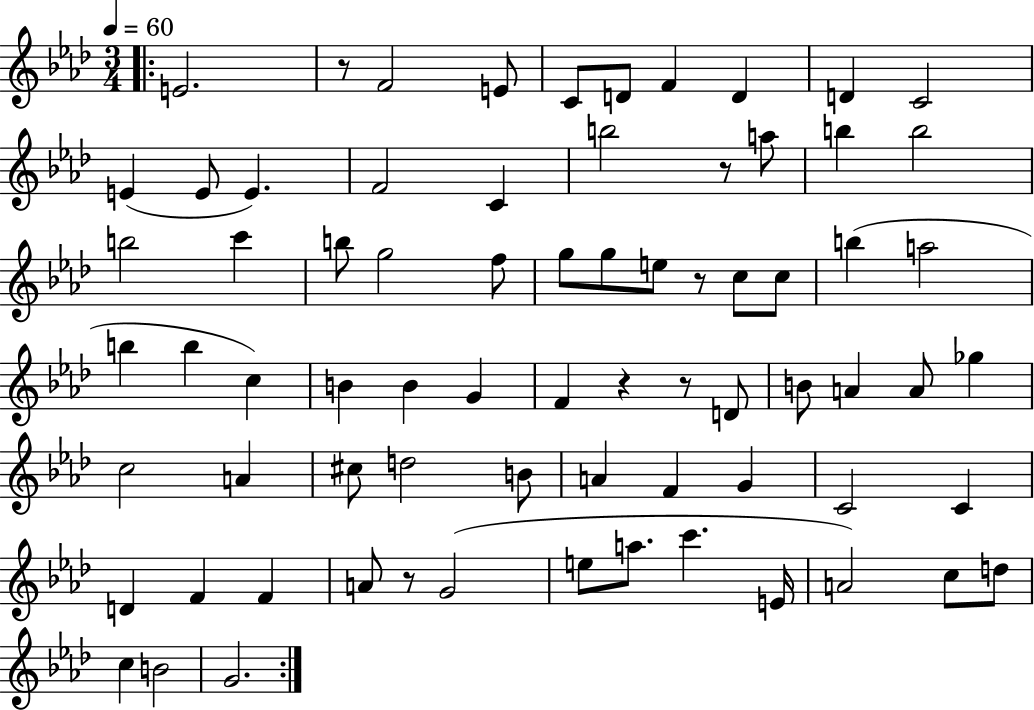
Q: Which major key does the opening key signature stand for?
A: Ab major